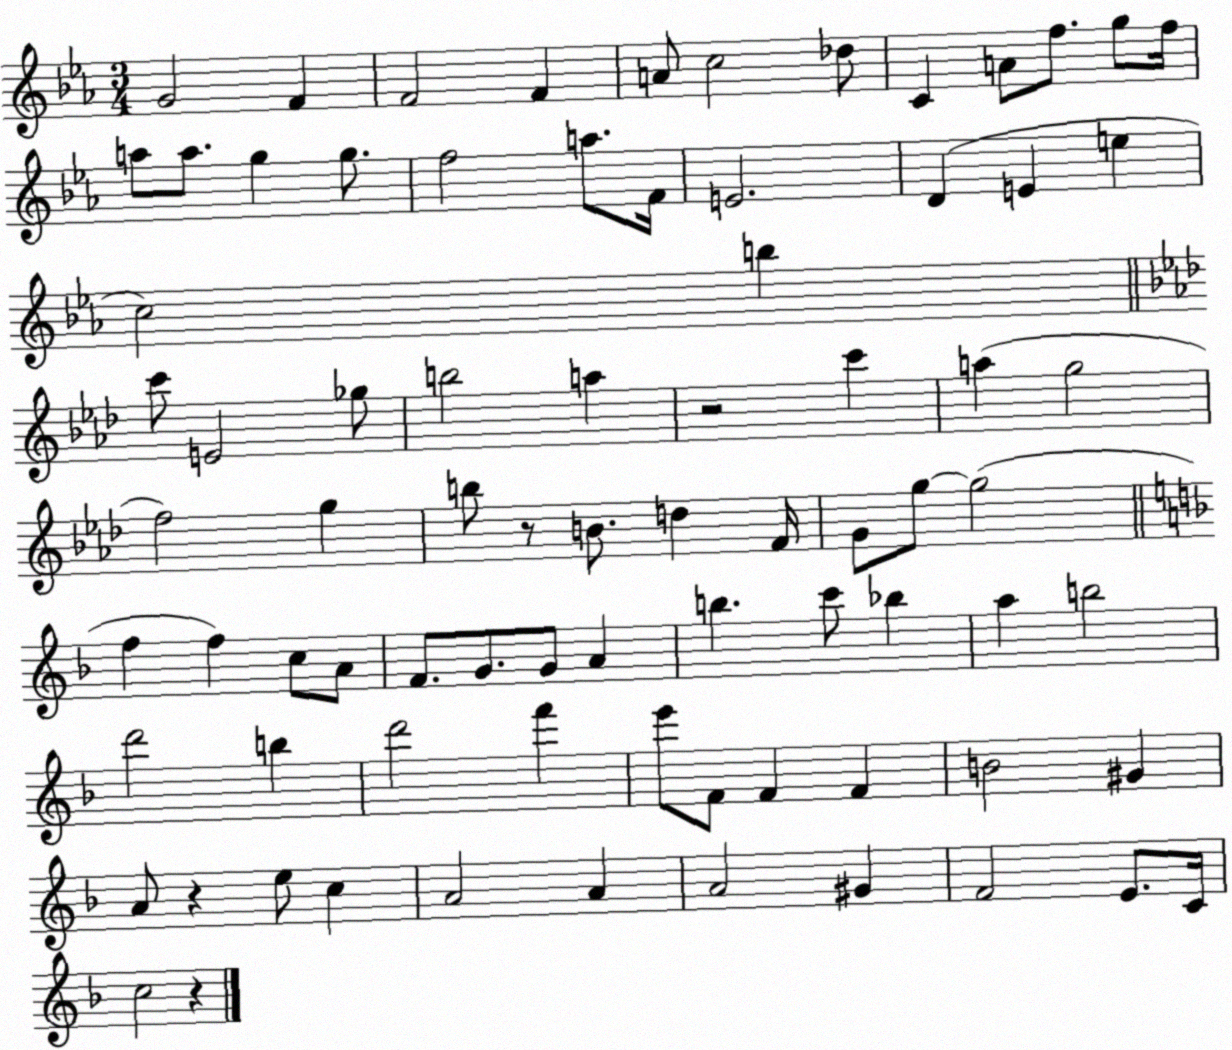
X:1
T:
M:3/4
L:1/8
K:Eb
G4 F2 | F4 F2 | =A c4 _d | C2 =A f3/2 g f/2 |
=a =a3/2 g2 g3/2 | f4 =a3/2 F/2 | =E6 | (D2 =E2 =e2 |
c4) =b2 ||
K:Fm
c' =E4 _g | =b4 =a2 | z4 c'2 | (=a2 g4 |
f4) g2 | =b z =B3/2 =d2 F/2 | G g- (g4 ||
K:Dm
f2 f2) c A | F3/2 G3/2 G A2 | =b3 c' _b2 | a2 =b4 |
d'4 =b2 | d'4 f'2 | e' F F2 F2 | =B4 ^G2 |
A z2 e c2 | A4 A2 | A4 ^G2 | F4 E3/2 C/2 |
c4 z2 |]